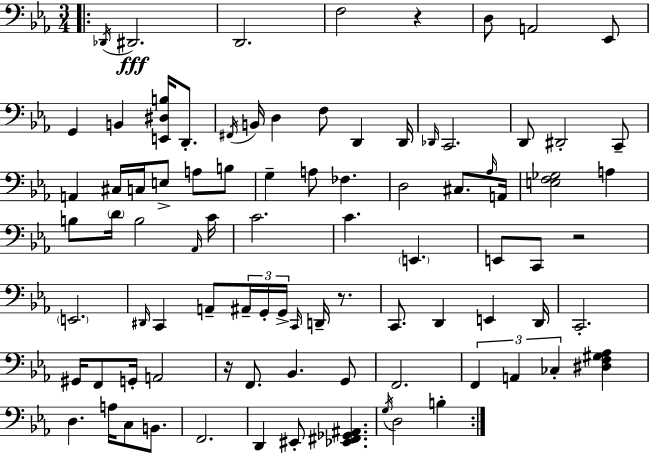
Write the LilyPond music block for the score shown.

{
  \clef bass
  \numericTimeSignature
  \time 3/4
  \key c \minor
  \repeat volta 2 { \bar ".|:" \acciaccatura { des,16 }\fff dis,2. | d,2. | f2 r4 | d8 a,2 ees,8 | \break g,4 b,4 <e, dis b>16 d,8.-. | \acciaccatura { fis,16 } b,16 d4 f8 d,4 d,16 | \grace { des,16 } c,2. | d,8 dis,2-. c,8-- | \break a,4 cis16 c16 e8-> a8 b8 | g4-- a8 fes4. | d2 cis8. \grace { aes16 } a,16 | <e f ges>2 a4 | \break b8 \parenthesize d'16 b2 \grace { aes,16 } c'16 | c'2. | c'4. \parenthesize e,4. | e,8 c,8 r2 | \break \parenthesize e,2. | \grace { dis,16 } c,4 a,8-- \tuplet 3/2 { ais,16-- g,16-. g,16-> } \grace { c,16 } d,16-- r8. | c,8. d,4 e,4 d,16 | c,2.-. | \break gis,16 f,8 g,16-. a,2 | r16 f,8. bes,4. g,8 | f,2. | \tuplet 3/2 { f,4 a,4 ces4-. } <dis f gis aes>4 | \break d4. a16 c8 b,8. | f,2. | d,4 eis,8-. <ees, fis, ges, ais,>4. | \acciaccatura { g16 } d2 b4-. | \break }
}